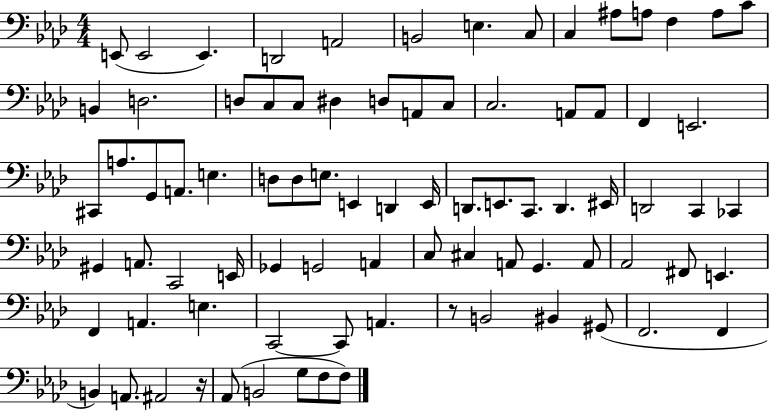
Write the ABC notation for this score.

X:1
T:
M:4/4
L:1/8
K:Ab clef=bass
(=E,, =E,,4 =E,,3) | =D,,4 =A,,4 | =B,,4 =E,3 C, | C,2 ^A, =A, F,2 =A, C |
=B,,2 =D,6 | =D, C, C, ^D,2 =D, =A,, C, | C,6 =A,, =A,, | F,,2 =E,,6 |
^C,, =A,3/2 G,, =A,,3/2 =E,3 | =D, =D, =E,3/2 =E,,2 =D,,2 =E,,/2 | =D,,3/2 =E,,3/2 C,,3/2 =D,,3 ^E,,/2 | =D,,4 C,,2 _C,,2 |
^G,,2 =A,,3/2 C,,4 =E,,/2 | _G,,2 =G,,4 =A,,2 | C, ^C,2 =A,, G,,3 =A,, | A,,4 ^F,, =E,,3 |
F,,2 =A,,3 =E,3 | C,,4- C,, =A,,3 | z =B,,4 ^B,,2 (^G,, | F,,6 F,,2 |
=B,,2) =A,,3/2 ^A,,4 z/2 | (A,, =B,,4 G, F, F,) |]